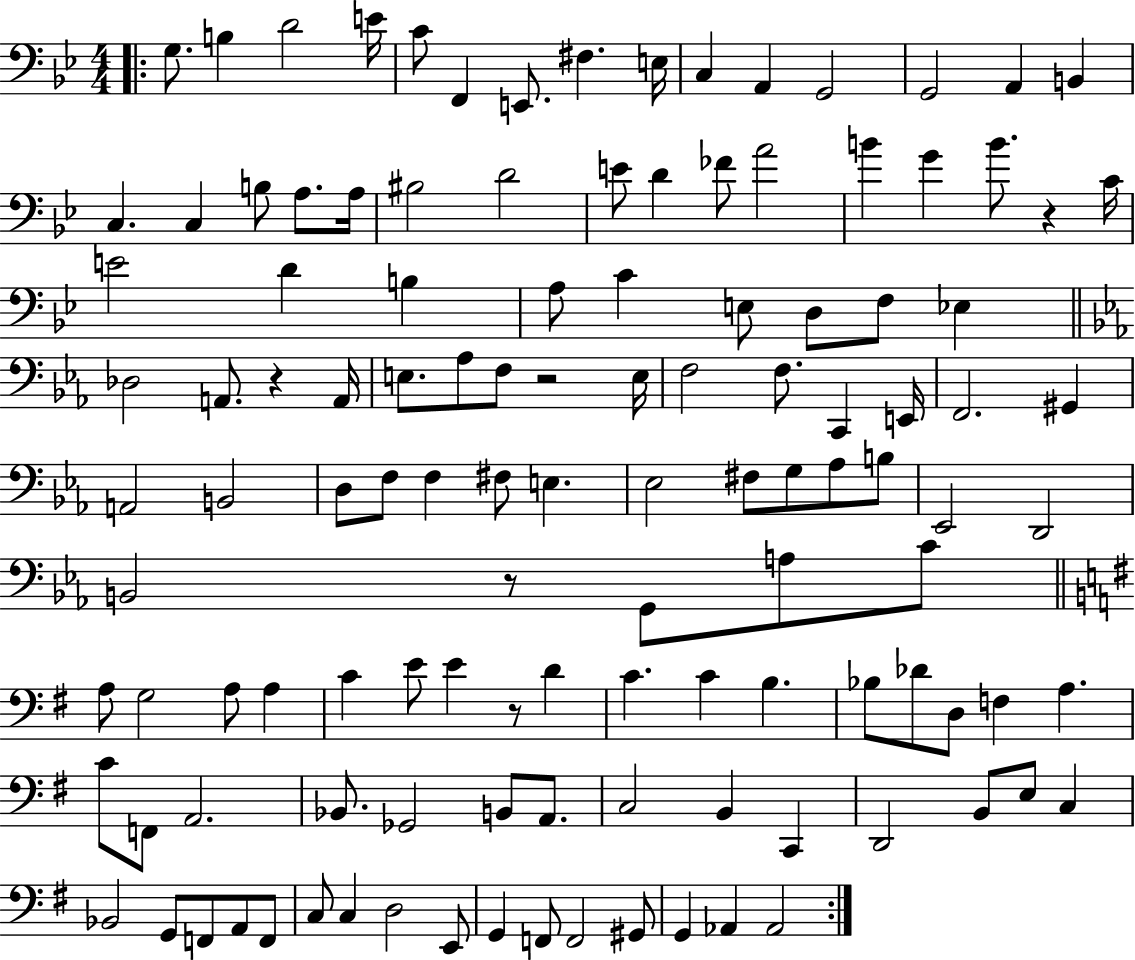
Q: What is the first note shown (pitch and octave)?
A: G3